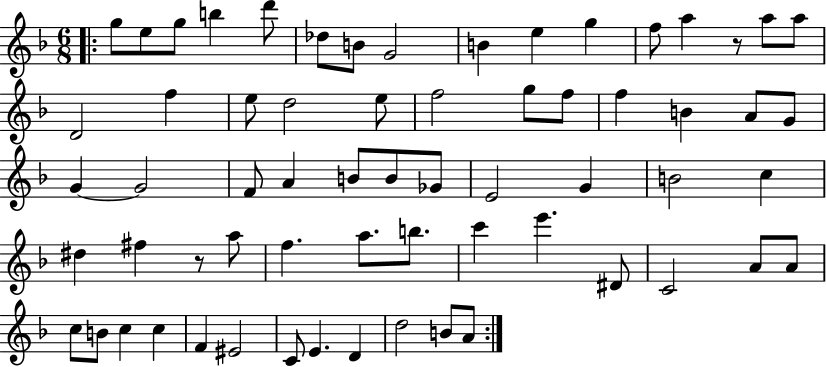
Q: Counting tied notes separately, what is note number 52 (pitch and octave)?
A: B4